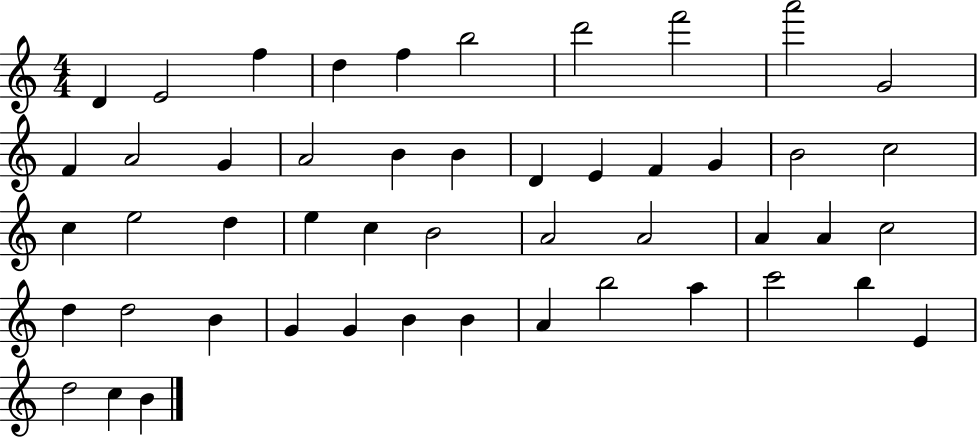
{
  \clef treble
  \numericTimeSignature
  \time 4/4
  \key c \major
  d'4 e'2 f''4 | d''4 f''4 b''2 | d'''2 f'''2 | a'''2 g'2 | \break f'4 a'2 g'4 | a'2 b'4 b'4 | d'4 e'4 f'4 g'4 | b'2 c''2 | \break c''4 e''2 d''4 | e''4 c''4 b'2 | a'2 a'2 | a'4 a'4 c''2 | \break d''4 d''2 b'4 | g'4 g'4 b'4 b'4 | a'4 b''2 a''4 | c'''2 b''4 e'4 | \break d''2 c''4 b'4 | \bar "|."
}